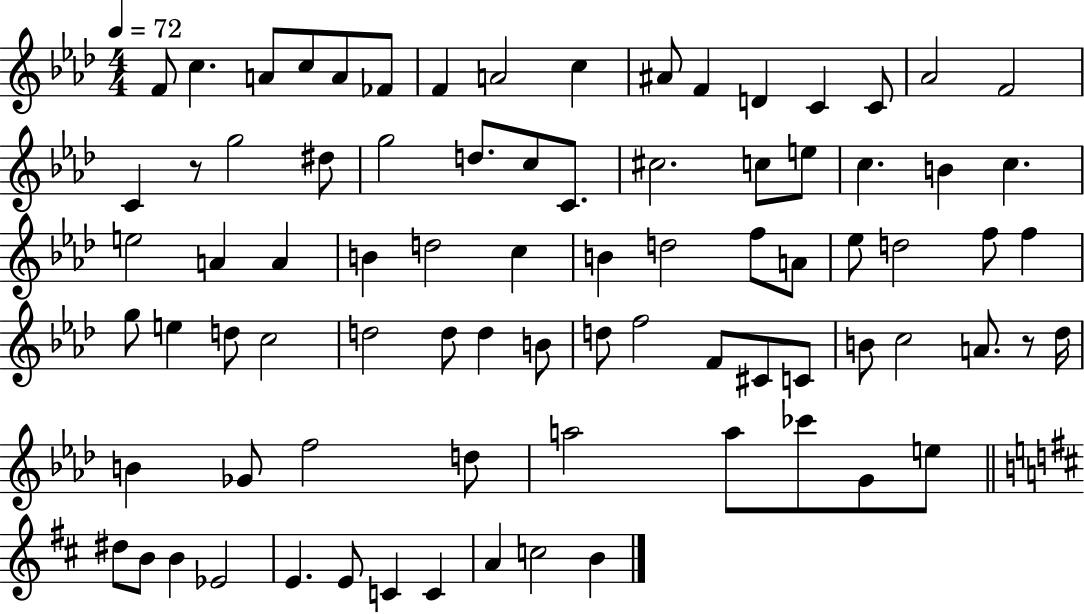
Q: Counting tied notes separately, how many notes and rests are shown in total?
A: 82